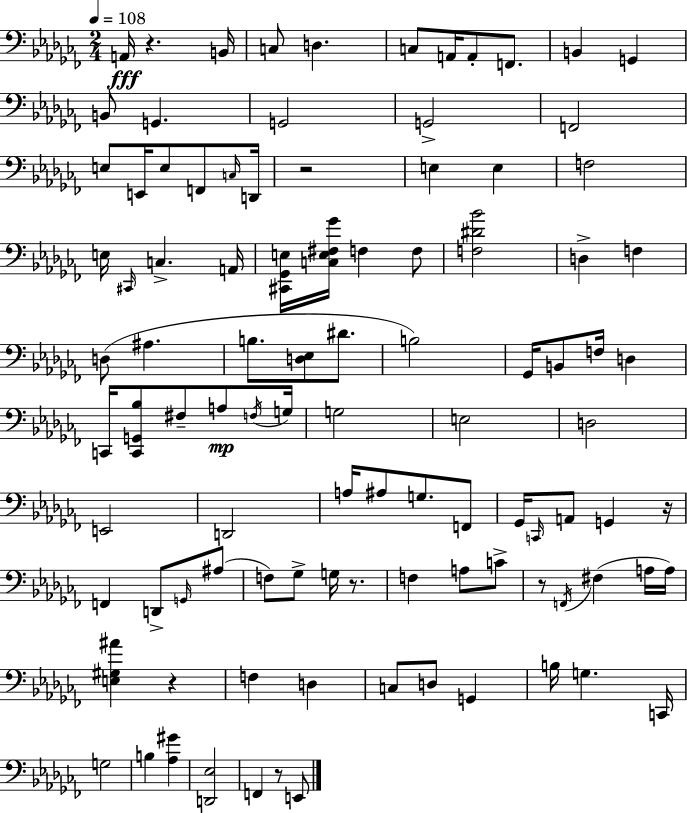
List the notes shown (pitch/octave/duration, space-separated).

A2/s R/q. B2/s C3/e D3/q. C3/e A2/s A2/e F2/e. B2/q G2/q B2/e G2/q. G2/h G2/h F2/h E3/e E2/s E3/e F2/e {C3/s} D2/s R/h E3/q E3/q F3/h E3/s {C#2/s} C3/q. A2/s [C#2,Gb2,E3]/s [C3,E3,F#3,Gb4]/s F3/q F3/e [F3,D#4,Bb4]/h D3/q F3/q D3/e A#3/q. B3/e. [D3,Eb3]/e D#4/e. B3/h Gb2/s B2/e F3/s D3/q C2/s [C2,G2,Bb3]/e F#3/e A3/e {F3/s} G3/s G3/h E3/h D3/h E2/h D2/h A3/s A#3/e G3/e. F2/e Gb2/s {C2/s} A2/e G2/q R/s F2/q D2/e {G2/s} A#3/e F3/e Gb3/e G3/s R/e. F3/q A3/e C4/e R/e {F2/s} F#3/q A3/s A3/s [E3,G#3,A#4]/q R/q F3/q D3/q C3/e D3/e G2/q B3/s G3/q. C2/s G3/h B3/q [Ab3,G#4]/q [D2,Eb3]/h F2/q R/e E2/e